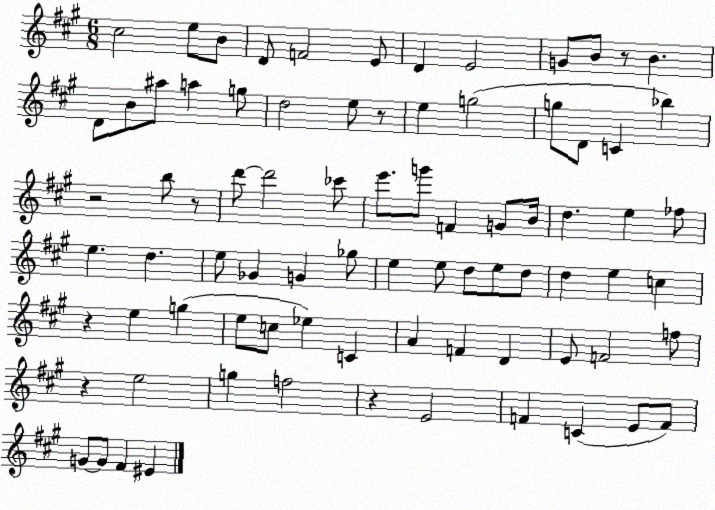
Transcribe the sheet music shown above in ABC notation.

X:1
T:
M:6/8
L:1/8
K:A
c4 e B | D =F4 E | D2 E4 | =G B z B3 |
D B ^a =a2 =g | d4 e z | e2 (=g4 | =g D =C2 _b2) |
z4 b z | d'- d'4 _c' | e'3/2 =g' =F2 =G B/2 | d3 e2 _f |
e3 d3 | e _G2 =G2 _g | e2 e d e d | d2 e2 =c2 |
z2 e2 (=g2 | e =c _e2) =C2 | A2 =F2 D2 | E =F4 =f |
z2 e4 | =g2 =f4 | z2 E4 | =F2 (=C2 E =F) |
=G- =G F2 ^E2 |]